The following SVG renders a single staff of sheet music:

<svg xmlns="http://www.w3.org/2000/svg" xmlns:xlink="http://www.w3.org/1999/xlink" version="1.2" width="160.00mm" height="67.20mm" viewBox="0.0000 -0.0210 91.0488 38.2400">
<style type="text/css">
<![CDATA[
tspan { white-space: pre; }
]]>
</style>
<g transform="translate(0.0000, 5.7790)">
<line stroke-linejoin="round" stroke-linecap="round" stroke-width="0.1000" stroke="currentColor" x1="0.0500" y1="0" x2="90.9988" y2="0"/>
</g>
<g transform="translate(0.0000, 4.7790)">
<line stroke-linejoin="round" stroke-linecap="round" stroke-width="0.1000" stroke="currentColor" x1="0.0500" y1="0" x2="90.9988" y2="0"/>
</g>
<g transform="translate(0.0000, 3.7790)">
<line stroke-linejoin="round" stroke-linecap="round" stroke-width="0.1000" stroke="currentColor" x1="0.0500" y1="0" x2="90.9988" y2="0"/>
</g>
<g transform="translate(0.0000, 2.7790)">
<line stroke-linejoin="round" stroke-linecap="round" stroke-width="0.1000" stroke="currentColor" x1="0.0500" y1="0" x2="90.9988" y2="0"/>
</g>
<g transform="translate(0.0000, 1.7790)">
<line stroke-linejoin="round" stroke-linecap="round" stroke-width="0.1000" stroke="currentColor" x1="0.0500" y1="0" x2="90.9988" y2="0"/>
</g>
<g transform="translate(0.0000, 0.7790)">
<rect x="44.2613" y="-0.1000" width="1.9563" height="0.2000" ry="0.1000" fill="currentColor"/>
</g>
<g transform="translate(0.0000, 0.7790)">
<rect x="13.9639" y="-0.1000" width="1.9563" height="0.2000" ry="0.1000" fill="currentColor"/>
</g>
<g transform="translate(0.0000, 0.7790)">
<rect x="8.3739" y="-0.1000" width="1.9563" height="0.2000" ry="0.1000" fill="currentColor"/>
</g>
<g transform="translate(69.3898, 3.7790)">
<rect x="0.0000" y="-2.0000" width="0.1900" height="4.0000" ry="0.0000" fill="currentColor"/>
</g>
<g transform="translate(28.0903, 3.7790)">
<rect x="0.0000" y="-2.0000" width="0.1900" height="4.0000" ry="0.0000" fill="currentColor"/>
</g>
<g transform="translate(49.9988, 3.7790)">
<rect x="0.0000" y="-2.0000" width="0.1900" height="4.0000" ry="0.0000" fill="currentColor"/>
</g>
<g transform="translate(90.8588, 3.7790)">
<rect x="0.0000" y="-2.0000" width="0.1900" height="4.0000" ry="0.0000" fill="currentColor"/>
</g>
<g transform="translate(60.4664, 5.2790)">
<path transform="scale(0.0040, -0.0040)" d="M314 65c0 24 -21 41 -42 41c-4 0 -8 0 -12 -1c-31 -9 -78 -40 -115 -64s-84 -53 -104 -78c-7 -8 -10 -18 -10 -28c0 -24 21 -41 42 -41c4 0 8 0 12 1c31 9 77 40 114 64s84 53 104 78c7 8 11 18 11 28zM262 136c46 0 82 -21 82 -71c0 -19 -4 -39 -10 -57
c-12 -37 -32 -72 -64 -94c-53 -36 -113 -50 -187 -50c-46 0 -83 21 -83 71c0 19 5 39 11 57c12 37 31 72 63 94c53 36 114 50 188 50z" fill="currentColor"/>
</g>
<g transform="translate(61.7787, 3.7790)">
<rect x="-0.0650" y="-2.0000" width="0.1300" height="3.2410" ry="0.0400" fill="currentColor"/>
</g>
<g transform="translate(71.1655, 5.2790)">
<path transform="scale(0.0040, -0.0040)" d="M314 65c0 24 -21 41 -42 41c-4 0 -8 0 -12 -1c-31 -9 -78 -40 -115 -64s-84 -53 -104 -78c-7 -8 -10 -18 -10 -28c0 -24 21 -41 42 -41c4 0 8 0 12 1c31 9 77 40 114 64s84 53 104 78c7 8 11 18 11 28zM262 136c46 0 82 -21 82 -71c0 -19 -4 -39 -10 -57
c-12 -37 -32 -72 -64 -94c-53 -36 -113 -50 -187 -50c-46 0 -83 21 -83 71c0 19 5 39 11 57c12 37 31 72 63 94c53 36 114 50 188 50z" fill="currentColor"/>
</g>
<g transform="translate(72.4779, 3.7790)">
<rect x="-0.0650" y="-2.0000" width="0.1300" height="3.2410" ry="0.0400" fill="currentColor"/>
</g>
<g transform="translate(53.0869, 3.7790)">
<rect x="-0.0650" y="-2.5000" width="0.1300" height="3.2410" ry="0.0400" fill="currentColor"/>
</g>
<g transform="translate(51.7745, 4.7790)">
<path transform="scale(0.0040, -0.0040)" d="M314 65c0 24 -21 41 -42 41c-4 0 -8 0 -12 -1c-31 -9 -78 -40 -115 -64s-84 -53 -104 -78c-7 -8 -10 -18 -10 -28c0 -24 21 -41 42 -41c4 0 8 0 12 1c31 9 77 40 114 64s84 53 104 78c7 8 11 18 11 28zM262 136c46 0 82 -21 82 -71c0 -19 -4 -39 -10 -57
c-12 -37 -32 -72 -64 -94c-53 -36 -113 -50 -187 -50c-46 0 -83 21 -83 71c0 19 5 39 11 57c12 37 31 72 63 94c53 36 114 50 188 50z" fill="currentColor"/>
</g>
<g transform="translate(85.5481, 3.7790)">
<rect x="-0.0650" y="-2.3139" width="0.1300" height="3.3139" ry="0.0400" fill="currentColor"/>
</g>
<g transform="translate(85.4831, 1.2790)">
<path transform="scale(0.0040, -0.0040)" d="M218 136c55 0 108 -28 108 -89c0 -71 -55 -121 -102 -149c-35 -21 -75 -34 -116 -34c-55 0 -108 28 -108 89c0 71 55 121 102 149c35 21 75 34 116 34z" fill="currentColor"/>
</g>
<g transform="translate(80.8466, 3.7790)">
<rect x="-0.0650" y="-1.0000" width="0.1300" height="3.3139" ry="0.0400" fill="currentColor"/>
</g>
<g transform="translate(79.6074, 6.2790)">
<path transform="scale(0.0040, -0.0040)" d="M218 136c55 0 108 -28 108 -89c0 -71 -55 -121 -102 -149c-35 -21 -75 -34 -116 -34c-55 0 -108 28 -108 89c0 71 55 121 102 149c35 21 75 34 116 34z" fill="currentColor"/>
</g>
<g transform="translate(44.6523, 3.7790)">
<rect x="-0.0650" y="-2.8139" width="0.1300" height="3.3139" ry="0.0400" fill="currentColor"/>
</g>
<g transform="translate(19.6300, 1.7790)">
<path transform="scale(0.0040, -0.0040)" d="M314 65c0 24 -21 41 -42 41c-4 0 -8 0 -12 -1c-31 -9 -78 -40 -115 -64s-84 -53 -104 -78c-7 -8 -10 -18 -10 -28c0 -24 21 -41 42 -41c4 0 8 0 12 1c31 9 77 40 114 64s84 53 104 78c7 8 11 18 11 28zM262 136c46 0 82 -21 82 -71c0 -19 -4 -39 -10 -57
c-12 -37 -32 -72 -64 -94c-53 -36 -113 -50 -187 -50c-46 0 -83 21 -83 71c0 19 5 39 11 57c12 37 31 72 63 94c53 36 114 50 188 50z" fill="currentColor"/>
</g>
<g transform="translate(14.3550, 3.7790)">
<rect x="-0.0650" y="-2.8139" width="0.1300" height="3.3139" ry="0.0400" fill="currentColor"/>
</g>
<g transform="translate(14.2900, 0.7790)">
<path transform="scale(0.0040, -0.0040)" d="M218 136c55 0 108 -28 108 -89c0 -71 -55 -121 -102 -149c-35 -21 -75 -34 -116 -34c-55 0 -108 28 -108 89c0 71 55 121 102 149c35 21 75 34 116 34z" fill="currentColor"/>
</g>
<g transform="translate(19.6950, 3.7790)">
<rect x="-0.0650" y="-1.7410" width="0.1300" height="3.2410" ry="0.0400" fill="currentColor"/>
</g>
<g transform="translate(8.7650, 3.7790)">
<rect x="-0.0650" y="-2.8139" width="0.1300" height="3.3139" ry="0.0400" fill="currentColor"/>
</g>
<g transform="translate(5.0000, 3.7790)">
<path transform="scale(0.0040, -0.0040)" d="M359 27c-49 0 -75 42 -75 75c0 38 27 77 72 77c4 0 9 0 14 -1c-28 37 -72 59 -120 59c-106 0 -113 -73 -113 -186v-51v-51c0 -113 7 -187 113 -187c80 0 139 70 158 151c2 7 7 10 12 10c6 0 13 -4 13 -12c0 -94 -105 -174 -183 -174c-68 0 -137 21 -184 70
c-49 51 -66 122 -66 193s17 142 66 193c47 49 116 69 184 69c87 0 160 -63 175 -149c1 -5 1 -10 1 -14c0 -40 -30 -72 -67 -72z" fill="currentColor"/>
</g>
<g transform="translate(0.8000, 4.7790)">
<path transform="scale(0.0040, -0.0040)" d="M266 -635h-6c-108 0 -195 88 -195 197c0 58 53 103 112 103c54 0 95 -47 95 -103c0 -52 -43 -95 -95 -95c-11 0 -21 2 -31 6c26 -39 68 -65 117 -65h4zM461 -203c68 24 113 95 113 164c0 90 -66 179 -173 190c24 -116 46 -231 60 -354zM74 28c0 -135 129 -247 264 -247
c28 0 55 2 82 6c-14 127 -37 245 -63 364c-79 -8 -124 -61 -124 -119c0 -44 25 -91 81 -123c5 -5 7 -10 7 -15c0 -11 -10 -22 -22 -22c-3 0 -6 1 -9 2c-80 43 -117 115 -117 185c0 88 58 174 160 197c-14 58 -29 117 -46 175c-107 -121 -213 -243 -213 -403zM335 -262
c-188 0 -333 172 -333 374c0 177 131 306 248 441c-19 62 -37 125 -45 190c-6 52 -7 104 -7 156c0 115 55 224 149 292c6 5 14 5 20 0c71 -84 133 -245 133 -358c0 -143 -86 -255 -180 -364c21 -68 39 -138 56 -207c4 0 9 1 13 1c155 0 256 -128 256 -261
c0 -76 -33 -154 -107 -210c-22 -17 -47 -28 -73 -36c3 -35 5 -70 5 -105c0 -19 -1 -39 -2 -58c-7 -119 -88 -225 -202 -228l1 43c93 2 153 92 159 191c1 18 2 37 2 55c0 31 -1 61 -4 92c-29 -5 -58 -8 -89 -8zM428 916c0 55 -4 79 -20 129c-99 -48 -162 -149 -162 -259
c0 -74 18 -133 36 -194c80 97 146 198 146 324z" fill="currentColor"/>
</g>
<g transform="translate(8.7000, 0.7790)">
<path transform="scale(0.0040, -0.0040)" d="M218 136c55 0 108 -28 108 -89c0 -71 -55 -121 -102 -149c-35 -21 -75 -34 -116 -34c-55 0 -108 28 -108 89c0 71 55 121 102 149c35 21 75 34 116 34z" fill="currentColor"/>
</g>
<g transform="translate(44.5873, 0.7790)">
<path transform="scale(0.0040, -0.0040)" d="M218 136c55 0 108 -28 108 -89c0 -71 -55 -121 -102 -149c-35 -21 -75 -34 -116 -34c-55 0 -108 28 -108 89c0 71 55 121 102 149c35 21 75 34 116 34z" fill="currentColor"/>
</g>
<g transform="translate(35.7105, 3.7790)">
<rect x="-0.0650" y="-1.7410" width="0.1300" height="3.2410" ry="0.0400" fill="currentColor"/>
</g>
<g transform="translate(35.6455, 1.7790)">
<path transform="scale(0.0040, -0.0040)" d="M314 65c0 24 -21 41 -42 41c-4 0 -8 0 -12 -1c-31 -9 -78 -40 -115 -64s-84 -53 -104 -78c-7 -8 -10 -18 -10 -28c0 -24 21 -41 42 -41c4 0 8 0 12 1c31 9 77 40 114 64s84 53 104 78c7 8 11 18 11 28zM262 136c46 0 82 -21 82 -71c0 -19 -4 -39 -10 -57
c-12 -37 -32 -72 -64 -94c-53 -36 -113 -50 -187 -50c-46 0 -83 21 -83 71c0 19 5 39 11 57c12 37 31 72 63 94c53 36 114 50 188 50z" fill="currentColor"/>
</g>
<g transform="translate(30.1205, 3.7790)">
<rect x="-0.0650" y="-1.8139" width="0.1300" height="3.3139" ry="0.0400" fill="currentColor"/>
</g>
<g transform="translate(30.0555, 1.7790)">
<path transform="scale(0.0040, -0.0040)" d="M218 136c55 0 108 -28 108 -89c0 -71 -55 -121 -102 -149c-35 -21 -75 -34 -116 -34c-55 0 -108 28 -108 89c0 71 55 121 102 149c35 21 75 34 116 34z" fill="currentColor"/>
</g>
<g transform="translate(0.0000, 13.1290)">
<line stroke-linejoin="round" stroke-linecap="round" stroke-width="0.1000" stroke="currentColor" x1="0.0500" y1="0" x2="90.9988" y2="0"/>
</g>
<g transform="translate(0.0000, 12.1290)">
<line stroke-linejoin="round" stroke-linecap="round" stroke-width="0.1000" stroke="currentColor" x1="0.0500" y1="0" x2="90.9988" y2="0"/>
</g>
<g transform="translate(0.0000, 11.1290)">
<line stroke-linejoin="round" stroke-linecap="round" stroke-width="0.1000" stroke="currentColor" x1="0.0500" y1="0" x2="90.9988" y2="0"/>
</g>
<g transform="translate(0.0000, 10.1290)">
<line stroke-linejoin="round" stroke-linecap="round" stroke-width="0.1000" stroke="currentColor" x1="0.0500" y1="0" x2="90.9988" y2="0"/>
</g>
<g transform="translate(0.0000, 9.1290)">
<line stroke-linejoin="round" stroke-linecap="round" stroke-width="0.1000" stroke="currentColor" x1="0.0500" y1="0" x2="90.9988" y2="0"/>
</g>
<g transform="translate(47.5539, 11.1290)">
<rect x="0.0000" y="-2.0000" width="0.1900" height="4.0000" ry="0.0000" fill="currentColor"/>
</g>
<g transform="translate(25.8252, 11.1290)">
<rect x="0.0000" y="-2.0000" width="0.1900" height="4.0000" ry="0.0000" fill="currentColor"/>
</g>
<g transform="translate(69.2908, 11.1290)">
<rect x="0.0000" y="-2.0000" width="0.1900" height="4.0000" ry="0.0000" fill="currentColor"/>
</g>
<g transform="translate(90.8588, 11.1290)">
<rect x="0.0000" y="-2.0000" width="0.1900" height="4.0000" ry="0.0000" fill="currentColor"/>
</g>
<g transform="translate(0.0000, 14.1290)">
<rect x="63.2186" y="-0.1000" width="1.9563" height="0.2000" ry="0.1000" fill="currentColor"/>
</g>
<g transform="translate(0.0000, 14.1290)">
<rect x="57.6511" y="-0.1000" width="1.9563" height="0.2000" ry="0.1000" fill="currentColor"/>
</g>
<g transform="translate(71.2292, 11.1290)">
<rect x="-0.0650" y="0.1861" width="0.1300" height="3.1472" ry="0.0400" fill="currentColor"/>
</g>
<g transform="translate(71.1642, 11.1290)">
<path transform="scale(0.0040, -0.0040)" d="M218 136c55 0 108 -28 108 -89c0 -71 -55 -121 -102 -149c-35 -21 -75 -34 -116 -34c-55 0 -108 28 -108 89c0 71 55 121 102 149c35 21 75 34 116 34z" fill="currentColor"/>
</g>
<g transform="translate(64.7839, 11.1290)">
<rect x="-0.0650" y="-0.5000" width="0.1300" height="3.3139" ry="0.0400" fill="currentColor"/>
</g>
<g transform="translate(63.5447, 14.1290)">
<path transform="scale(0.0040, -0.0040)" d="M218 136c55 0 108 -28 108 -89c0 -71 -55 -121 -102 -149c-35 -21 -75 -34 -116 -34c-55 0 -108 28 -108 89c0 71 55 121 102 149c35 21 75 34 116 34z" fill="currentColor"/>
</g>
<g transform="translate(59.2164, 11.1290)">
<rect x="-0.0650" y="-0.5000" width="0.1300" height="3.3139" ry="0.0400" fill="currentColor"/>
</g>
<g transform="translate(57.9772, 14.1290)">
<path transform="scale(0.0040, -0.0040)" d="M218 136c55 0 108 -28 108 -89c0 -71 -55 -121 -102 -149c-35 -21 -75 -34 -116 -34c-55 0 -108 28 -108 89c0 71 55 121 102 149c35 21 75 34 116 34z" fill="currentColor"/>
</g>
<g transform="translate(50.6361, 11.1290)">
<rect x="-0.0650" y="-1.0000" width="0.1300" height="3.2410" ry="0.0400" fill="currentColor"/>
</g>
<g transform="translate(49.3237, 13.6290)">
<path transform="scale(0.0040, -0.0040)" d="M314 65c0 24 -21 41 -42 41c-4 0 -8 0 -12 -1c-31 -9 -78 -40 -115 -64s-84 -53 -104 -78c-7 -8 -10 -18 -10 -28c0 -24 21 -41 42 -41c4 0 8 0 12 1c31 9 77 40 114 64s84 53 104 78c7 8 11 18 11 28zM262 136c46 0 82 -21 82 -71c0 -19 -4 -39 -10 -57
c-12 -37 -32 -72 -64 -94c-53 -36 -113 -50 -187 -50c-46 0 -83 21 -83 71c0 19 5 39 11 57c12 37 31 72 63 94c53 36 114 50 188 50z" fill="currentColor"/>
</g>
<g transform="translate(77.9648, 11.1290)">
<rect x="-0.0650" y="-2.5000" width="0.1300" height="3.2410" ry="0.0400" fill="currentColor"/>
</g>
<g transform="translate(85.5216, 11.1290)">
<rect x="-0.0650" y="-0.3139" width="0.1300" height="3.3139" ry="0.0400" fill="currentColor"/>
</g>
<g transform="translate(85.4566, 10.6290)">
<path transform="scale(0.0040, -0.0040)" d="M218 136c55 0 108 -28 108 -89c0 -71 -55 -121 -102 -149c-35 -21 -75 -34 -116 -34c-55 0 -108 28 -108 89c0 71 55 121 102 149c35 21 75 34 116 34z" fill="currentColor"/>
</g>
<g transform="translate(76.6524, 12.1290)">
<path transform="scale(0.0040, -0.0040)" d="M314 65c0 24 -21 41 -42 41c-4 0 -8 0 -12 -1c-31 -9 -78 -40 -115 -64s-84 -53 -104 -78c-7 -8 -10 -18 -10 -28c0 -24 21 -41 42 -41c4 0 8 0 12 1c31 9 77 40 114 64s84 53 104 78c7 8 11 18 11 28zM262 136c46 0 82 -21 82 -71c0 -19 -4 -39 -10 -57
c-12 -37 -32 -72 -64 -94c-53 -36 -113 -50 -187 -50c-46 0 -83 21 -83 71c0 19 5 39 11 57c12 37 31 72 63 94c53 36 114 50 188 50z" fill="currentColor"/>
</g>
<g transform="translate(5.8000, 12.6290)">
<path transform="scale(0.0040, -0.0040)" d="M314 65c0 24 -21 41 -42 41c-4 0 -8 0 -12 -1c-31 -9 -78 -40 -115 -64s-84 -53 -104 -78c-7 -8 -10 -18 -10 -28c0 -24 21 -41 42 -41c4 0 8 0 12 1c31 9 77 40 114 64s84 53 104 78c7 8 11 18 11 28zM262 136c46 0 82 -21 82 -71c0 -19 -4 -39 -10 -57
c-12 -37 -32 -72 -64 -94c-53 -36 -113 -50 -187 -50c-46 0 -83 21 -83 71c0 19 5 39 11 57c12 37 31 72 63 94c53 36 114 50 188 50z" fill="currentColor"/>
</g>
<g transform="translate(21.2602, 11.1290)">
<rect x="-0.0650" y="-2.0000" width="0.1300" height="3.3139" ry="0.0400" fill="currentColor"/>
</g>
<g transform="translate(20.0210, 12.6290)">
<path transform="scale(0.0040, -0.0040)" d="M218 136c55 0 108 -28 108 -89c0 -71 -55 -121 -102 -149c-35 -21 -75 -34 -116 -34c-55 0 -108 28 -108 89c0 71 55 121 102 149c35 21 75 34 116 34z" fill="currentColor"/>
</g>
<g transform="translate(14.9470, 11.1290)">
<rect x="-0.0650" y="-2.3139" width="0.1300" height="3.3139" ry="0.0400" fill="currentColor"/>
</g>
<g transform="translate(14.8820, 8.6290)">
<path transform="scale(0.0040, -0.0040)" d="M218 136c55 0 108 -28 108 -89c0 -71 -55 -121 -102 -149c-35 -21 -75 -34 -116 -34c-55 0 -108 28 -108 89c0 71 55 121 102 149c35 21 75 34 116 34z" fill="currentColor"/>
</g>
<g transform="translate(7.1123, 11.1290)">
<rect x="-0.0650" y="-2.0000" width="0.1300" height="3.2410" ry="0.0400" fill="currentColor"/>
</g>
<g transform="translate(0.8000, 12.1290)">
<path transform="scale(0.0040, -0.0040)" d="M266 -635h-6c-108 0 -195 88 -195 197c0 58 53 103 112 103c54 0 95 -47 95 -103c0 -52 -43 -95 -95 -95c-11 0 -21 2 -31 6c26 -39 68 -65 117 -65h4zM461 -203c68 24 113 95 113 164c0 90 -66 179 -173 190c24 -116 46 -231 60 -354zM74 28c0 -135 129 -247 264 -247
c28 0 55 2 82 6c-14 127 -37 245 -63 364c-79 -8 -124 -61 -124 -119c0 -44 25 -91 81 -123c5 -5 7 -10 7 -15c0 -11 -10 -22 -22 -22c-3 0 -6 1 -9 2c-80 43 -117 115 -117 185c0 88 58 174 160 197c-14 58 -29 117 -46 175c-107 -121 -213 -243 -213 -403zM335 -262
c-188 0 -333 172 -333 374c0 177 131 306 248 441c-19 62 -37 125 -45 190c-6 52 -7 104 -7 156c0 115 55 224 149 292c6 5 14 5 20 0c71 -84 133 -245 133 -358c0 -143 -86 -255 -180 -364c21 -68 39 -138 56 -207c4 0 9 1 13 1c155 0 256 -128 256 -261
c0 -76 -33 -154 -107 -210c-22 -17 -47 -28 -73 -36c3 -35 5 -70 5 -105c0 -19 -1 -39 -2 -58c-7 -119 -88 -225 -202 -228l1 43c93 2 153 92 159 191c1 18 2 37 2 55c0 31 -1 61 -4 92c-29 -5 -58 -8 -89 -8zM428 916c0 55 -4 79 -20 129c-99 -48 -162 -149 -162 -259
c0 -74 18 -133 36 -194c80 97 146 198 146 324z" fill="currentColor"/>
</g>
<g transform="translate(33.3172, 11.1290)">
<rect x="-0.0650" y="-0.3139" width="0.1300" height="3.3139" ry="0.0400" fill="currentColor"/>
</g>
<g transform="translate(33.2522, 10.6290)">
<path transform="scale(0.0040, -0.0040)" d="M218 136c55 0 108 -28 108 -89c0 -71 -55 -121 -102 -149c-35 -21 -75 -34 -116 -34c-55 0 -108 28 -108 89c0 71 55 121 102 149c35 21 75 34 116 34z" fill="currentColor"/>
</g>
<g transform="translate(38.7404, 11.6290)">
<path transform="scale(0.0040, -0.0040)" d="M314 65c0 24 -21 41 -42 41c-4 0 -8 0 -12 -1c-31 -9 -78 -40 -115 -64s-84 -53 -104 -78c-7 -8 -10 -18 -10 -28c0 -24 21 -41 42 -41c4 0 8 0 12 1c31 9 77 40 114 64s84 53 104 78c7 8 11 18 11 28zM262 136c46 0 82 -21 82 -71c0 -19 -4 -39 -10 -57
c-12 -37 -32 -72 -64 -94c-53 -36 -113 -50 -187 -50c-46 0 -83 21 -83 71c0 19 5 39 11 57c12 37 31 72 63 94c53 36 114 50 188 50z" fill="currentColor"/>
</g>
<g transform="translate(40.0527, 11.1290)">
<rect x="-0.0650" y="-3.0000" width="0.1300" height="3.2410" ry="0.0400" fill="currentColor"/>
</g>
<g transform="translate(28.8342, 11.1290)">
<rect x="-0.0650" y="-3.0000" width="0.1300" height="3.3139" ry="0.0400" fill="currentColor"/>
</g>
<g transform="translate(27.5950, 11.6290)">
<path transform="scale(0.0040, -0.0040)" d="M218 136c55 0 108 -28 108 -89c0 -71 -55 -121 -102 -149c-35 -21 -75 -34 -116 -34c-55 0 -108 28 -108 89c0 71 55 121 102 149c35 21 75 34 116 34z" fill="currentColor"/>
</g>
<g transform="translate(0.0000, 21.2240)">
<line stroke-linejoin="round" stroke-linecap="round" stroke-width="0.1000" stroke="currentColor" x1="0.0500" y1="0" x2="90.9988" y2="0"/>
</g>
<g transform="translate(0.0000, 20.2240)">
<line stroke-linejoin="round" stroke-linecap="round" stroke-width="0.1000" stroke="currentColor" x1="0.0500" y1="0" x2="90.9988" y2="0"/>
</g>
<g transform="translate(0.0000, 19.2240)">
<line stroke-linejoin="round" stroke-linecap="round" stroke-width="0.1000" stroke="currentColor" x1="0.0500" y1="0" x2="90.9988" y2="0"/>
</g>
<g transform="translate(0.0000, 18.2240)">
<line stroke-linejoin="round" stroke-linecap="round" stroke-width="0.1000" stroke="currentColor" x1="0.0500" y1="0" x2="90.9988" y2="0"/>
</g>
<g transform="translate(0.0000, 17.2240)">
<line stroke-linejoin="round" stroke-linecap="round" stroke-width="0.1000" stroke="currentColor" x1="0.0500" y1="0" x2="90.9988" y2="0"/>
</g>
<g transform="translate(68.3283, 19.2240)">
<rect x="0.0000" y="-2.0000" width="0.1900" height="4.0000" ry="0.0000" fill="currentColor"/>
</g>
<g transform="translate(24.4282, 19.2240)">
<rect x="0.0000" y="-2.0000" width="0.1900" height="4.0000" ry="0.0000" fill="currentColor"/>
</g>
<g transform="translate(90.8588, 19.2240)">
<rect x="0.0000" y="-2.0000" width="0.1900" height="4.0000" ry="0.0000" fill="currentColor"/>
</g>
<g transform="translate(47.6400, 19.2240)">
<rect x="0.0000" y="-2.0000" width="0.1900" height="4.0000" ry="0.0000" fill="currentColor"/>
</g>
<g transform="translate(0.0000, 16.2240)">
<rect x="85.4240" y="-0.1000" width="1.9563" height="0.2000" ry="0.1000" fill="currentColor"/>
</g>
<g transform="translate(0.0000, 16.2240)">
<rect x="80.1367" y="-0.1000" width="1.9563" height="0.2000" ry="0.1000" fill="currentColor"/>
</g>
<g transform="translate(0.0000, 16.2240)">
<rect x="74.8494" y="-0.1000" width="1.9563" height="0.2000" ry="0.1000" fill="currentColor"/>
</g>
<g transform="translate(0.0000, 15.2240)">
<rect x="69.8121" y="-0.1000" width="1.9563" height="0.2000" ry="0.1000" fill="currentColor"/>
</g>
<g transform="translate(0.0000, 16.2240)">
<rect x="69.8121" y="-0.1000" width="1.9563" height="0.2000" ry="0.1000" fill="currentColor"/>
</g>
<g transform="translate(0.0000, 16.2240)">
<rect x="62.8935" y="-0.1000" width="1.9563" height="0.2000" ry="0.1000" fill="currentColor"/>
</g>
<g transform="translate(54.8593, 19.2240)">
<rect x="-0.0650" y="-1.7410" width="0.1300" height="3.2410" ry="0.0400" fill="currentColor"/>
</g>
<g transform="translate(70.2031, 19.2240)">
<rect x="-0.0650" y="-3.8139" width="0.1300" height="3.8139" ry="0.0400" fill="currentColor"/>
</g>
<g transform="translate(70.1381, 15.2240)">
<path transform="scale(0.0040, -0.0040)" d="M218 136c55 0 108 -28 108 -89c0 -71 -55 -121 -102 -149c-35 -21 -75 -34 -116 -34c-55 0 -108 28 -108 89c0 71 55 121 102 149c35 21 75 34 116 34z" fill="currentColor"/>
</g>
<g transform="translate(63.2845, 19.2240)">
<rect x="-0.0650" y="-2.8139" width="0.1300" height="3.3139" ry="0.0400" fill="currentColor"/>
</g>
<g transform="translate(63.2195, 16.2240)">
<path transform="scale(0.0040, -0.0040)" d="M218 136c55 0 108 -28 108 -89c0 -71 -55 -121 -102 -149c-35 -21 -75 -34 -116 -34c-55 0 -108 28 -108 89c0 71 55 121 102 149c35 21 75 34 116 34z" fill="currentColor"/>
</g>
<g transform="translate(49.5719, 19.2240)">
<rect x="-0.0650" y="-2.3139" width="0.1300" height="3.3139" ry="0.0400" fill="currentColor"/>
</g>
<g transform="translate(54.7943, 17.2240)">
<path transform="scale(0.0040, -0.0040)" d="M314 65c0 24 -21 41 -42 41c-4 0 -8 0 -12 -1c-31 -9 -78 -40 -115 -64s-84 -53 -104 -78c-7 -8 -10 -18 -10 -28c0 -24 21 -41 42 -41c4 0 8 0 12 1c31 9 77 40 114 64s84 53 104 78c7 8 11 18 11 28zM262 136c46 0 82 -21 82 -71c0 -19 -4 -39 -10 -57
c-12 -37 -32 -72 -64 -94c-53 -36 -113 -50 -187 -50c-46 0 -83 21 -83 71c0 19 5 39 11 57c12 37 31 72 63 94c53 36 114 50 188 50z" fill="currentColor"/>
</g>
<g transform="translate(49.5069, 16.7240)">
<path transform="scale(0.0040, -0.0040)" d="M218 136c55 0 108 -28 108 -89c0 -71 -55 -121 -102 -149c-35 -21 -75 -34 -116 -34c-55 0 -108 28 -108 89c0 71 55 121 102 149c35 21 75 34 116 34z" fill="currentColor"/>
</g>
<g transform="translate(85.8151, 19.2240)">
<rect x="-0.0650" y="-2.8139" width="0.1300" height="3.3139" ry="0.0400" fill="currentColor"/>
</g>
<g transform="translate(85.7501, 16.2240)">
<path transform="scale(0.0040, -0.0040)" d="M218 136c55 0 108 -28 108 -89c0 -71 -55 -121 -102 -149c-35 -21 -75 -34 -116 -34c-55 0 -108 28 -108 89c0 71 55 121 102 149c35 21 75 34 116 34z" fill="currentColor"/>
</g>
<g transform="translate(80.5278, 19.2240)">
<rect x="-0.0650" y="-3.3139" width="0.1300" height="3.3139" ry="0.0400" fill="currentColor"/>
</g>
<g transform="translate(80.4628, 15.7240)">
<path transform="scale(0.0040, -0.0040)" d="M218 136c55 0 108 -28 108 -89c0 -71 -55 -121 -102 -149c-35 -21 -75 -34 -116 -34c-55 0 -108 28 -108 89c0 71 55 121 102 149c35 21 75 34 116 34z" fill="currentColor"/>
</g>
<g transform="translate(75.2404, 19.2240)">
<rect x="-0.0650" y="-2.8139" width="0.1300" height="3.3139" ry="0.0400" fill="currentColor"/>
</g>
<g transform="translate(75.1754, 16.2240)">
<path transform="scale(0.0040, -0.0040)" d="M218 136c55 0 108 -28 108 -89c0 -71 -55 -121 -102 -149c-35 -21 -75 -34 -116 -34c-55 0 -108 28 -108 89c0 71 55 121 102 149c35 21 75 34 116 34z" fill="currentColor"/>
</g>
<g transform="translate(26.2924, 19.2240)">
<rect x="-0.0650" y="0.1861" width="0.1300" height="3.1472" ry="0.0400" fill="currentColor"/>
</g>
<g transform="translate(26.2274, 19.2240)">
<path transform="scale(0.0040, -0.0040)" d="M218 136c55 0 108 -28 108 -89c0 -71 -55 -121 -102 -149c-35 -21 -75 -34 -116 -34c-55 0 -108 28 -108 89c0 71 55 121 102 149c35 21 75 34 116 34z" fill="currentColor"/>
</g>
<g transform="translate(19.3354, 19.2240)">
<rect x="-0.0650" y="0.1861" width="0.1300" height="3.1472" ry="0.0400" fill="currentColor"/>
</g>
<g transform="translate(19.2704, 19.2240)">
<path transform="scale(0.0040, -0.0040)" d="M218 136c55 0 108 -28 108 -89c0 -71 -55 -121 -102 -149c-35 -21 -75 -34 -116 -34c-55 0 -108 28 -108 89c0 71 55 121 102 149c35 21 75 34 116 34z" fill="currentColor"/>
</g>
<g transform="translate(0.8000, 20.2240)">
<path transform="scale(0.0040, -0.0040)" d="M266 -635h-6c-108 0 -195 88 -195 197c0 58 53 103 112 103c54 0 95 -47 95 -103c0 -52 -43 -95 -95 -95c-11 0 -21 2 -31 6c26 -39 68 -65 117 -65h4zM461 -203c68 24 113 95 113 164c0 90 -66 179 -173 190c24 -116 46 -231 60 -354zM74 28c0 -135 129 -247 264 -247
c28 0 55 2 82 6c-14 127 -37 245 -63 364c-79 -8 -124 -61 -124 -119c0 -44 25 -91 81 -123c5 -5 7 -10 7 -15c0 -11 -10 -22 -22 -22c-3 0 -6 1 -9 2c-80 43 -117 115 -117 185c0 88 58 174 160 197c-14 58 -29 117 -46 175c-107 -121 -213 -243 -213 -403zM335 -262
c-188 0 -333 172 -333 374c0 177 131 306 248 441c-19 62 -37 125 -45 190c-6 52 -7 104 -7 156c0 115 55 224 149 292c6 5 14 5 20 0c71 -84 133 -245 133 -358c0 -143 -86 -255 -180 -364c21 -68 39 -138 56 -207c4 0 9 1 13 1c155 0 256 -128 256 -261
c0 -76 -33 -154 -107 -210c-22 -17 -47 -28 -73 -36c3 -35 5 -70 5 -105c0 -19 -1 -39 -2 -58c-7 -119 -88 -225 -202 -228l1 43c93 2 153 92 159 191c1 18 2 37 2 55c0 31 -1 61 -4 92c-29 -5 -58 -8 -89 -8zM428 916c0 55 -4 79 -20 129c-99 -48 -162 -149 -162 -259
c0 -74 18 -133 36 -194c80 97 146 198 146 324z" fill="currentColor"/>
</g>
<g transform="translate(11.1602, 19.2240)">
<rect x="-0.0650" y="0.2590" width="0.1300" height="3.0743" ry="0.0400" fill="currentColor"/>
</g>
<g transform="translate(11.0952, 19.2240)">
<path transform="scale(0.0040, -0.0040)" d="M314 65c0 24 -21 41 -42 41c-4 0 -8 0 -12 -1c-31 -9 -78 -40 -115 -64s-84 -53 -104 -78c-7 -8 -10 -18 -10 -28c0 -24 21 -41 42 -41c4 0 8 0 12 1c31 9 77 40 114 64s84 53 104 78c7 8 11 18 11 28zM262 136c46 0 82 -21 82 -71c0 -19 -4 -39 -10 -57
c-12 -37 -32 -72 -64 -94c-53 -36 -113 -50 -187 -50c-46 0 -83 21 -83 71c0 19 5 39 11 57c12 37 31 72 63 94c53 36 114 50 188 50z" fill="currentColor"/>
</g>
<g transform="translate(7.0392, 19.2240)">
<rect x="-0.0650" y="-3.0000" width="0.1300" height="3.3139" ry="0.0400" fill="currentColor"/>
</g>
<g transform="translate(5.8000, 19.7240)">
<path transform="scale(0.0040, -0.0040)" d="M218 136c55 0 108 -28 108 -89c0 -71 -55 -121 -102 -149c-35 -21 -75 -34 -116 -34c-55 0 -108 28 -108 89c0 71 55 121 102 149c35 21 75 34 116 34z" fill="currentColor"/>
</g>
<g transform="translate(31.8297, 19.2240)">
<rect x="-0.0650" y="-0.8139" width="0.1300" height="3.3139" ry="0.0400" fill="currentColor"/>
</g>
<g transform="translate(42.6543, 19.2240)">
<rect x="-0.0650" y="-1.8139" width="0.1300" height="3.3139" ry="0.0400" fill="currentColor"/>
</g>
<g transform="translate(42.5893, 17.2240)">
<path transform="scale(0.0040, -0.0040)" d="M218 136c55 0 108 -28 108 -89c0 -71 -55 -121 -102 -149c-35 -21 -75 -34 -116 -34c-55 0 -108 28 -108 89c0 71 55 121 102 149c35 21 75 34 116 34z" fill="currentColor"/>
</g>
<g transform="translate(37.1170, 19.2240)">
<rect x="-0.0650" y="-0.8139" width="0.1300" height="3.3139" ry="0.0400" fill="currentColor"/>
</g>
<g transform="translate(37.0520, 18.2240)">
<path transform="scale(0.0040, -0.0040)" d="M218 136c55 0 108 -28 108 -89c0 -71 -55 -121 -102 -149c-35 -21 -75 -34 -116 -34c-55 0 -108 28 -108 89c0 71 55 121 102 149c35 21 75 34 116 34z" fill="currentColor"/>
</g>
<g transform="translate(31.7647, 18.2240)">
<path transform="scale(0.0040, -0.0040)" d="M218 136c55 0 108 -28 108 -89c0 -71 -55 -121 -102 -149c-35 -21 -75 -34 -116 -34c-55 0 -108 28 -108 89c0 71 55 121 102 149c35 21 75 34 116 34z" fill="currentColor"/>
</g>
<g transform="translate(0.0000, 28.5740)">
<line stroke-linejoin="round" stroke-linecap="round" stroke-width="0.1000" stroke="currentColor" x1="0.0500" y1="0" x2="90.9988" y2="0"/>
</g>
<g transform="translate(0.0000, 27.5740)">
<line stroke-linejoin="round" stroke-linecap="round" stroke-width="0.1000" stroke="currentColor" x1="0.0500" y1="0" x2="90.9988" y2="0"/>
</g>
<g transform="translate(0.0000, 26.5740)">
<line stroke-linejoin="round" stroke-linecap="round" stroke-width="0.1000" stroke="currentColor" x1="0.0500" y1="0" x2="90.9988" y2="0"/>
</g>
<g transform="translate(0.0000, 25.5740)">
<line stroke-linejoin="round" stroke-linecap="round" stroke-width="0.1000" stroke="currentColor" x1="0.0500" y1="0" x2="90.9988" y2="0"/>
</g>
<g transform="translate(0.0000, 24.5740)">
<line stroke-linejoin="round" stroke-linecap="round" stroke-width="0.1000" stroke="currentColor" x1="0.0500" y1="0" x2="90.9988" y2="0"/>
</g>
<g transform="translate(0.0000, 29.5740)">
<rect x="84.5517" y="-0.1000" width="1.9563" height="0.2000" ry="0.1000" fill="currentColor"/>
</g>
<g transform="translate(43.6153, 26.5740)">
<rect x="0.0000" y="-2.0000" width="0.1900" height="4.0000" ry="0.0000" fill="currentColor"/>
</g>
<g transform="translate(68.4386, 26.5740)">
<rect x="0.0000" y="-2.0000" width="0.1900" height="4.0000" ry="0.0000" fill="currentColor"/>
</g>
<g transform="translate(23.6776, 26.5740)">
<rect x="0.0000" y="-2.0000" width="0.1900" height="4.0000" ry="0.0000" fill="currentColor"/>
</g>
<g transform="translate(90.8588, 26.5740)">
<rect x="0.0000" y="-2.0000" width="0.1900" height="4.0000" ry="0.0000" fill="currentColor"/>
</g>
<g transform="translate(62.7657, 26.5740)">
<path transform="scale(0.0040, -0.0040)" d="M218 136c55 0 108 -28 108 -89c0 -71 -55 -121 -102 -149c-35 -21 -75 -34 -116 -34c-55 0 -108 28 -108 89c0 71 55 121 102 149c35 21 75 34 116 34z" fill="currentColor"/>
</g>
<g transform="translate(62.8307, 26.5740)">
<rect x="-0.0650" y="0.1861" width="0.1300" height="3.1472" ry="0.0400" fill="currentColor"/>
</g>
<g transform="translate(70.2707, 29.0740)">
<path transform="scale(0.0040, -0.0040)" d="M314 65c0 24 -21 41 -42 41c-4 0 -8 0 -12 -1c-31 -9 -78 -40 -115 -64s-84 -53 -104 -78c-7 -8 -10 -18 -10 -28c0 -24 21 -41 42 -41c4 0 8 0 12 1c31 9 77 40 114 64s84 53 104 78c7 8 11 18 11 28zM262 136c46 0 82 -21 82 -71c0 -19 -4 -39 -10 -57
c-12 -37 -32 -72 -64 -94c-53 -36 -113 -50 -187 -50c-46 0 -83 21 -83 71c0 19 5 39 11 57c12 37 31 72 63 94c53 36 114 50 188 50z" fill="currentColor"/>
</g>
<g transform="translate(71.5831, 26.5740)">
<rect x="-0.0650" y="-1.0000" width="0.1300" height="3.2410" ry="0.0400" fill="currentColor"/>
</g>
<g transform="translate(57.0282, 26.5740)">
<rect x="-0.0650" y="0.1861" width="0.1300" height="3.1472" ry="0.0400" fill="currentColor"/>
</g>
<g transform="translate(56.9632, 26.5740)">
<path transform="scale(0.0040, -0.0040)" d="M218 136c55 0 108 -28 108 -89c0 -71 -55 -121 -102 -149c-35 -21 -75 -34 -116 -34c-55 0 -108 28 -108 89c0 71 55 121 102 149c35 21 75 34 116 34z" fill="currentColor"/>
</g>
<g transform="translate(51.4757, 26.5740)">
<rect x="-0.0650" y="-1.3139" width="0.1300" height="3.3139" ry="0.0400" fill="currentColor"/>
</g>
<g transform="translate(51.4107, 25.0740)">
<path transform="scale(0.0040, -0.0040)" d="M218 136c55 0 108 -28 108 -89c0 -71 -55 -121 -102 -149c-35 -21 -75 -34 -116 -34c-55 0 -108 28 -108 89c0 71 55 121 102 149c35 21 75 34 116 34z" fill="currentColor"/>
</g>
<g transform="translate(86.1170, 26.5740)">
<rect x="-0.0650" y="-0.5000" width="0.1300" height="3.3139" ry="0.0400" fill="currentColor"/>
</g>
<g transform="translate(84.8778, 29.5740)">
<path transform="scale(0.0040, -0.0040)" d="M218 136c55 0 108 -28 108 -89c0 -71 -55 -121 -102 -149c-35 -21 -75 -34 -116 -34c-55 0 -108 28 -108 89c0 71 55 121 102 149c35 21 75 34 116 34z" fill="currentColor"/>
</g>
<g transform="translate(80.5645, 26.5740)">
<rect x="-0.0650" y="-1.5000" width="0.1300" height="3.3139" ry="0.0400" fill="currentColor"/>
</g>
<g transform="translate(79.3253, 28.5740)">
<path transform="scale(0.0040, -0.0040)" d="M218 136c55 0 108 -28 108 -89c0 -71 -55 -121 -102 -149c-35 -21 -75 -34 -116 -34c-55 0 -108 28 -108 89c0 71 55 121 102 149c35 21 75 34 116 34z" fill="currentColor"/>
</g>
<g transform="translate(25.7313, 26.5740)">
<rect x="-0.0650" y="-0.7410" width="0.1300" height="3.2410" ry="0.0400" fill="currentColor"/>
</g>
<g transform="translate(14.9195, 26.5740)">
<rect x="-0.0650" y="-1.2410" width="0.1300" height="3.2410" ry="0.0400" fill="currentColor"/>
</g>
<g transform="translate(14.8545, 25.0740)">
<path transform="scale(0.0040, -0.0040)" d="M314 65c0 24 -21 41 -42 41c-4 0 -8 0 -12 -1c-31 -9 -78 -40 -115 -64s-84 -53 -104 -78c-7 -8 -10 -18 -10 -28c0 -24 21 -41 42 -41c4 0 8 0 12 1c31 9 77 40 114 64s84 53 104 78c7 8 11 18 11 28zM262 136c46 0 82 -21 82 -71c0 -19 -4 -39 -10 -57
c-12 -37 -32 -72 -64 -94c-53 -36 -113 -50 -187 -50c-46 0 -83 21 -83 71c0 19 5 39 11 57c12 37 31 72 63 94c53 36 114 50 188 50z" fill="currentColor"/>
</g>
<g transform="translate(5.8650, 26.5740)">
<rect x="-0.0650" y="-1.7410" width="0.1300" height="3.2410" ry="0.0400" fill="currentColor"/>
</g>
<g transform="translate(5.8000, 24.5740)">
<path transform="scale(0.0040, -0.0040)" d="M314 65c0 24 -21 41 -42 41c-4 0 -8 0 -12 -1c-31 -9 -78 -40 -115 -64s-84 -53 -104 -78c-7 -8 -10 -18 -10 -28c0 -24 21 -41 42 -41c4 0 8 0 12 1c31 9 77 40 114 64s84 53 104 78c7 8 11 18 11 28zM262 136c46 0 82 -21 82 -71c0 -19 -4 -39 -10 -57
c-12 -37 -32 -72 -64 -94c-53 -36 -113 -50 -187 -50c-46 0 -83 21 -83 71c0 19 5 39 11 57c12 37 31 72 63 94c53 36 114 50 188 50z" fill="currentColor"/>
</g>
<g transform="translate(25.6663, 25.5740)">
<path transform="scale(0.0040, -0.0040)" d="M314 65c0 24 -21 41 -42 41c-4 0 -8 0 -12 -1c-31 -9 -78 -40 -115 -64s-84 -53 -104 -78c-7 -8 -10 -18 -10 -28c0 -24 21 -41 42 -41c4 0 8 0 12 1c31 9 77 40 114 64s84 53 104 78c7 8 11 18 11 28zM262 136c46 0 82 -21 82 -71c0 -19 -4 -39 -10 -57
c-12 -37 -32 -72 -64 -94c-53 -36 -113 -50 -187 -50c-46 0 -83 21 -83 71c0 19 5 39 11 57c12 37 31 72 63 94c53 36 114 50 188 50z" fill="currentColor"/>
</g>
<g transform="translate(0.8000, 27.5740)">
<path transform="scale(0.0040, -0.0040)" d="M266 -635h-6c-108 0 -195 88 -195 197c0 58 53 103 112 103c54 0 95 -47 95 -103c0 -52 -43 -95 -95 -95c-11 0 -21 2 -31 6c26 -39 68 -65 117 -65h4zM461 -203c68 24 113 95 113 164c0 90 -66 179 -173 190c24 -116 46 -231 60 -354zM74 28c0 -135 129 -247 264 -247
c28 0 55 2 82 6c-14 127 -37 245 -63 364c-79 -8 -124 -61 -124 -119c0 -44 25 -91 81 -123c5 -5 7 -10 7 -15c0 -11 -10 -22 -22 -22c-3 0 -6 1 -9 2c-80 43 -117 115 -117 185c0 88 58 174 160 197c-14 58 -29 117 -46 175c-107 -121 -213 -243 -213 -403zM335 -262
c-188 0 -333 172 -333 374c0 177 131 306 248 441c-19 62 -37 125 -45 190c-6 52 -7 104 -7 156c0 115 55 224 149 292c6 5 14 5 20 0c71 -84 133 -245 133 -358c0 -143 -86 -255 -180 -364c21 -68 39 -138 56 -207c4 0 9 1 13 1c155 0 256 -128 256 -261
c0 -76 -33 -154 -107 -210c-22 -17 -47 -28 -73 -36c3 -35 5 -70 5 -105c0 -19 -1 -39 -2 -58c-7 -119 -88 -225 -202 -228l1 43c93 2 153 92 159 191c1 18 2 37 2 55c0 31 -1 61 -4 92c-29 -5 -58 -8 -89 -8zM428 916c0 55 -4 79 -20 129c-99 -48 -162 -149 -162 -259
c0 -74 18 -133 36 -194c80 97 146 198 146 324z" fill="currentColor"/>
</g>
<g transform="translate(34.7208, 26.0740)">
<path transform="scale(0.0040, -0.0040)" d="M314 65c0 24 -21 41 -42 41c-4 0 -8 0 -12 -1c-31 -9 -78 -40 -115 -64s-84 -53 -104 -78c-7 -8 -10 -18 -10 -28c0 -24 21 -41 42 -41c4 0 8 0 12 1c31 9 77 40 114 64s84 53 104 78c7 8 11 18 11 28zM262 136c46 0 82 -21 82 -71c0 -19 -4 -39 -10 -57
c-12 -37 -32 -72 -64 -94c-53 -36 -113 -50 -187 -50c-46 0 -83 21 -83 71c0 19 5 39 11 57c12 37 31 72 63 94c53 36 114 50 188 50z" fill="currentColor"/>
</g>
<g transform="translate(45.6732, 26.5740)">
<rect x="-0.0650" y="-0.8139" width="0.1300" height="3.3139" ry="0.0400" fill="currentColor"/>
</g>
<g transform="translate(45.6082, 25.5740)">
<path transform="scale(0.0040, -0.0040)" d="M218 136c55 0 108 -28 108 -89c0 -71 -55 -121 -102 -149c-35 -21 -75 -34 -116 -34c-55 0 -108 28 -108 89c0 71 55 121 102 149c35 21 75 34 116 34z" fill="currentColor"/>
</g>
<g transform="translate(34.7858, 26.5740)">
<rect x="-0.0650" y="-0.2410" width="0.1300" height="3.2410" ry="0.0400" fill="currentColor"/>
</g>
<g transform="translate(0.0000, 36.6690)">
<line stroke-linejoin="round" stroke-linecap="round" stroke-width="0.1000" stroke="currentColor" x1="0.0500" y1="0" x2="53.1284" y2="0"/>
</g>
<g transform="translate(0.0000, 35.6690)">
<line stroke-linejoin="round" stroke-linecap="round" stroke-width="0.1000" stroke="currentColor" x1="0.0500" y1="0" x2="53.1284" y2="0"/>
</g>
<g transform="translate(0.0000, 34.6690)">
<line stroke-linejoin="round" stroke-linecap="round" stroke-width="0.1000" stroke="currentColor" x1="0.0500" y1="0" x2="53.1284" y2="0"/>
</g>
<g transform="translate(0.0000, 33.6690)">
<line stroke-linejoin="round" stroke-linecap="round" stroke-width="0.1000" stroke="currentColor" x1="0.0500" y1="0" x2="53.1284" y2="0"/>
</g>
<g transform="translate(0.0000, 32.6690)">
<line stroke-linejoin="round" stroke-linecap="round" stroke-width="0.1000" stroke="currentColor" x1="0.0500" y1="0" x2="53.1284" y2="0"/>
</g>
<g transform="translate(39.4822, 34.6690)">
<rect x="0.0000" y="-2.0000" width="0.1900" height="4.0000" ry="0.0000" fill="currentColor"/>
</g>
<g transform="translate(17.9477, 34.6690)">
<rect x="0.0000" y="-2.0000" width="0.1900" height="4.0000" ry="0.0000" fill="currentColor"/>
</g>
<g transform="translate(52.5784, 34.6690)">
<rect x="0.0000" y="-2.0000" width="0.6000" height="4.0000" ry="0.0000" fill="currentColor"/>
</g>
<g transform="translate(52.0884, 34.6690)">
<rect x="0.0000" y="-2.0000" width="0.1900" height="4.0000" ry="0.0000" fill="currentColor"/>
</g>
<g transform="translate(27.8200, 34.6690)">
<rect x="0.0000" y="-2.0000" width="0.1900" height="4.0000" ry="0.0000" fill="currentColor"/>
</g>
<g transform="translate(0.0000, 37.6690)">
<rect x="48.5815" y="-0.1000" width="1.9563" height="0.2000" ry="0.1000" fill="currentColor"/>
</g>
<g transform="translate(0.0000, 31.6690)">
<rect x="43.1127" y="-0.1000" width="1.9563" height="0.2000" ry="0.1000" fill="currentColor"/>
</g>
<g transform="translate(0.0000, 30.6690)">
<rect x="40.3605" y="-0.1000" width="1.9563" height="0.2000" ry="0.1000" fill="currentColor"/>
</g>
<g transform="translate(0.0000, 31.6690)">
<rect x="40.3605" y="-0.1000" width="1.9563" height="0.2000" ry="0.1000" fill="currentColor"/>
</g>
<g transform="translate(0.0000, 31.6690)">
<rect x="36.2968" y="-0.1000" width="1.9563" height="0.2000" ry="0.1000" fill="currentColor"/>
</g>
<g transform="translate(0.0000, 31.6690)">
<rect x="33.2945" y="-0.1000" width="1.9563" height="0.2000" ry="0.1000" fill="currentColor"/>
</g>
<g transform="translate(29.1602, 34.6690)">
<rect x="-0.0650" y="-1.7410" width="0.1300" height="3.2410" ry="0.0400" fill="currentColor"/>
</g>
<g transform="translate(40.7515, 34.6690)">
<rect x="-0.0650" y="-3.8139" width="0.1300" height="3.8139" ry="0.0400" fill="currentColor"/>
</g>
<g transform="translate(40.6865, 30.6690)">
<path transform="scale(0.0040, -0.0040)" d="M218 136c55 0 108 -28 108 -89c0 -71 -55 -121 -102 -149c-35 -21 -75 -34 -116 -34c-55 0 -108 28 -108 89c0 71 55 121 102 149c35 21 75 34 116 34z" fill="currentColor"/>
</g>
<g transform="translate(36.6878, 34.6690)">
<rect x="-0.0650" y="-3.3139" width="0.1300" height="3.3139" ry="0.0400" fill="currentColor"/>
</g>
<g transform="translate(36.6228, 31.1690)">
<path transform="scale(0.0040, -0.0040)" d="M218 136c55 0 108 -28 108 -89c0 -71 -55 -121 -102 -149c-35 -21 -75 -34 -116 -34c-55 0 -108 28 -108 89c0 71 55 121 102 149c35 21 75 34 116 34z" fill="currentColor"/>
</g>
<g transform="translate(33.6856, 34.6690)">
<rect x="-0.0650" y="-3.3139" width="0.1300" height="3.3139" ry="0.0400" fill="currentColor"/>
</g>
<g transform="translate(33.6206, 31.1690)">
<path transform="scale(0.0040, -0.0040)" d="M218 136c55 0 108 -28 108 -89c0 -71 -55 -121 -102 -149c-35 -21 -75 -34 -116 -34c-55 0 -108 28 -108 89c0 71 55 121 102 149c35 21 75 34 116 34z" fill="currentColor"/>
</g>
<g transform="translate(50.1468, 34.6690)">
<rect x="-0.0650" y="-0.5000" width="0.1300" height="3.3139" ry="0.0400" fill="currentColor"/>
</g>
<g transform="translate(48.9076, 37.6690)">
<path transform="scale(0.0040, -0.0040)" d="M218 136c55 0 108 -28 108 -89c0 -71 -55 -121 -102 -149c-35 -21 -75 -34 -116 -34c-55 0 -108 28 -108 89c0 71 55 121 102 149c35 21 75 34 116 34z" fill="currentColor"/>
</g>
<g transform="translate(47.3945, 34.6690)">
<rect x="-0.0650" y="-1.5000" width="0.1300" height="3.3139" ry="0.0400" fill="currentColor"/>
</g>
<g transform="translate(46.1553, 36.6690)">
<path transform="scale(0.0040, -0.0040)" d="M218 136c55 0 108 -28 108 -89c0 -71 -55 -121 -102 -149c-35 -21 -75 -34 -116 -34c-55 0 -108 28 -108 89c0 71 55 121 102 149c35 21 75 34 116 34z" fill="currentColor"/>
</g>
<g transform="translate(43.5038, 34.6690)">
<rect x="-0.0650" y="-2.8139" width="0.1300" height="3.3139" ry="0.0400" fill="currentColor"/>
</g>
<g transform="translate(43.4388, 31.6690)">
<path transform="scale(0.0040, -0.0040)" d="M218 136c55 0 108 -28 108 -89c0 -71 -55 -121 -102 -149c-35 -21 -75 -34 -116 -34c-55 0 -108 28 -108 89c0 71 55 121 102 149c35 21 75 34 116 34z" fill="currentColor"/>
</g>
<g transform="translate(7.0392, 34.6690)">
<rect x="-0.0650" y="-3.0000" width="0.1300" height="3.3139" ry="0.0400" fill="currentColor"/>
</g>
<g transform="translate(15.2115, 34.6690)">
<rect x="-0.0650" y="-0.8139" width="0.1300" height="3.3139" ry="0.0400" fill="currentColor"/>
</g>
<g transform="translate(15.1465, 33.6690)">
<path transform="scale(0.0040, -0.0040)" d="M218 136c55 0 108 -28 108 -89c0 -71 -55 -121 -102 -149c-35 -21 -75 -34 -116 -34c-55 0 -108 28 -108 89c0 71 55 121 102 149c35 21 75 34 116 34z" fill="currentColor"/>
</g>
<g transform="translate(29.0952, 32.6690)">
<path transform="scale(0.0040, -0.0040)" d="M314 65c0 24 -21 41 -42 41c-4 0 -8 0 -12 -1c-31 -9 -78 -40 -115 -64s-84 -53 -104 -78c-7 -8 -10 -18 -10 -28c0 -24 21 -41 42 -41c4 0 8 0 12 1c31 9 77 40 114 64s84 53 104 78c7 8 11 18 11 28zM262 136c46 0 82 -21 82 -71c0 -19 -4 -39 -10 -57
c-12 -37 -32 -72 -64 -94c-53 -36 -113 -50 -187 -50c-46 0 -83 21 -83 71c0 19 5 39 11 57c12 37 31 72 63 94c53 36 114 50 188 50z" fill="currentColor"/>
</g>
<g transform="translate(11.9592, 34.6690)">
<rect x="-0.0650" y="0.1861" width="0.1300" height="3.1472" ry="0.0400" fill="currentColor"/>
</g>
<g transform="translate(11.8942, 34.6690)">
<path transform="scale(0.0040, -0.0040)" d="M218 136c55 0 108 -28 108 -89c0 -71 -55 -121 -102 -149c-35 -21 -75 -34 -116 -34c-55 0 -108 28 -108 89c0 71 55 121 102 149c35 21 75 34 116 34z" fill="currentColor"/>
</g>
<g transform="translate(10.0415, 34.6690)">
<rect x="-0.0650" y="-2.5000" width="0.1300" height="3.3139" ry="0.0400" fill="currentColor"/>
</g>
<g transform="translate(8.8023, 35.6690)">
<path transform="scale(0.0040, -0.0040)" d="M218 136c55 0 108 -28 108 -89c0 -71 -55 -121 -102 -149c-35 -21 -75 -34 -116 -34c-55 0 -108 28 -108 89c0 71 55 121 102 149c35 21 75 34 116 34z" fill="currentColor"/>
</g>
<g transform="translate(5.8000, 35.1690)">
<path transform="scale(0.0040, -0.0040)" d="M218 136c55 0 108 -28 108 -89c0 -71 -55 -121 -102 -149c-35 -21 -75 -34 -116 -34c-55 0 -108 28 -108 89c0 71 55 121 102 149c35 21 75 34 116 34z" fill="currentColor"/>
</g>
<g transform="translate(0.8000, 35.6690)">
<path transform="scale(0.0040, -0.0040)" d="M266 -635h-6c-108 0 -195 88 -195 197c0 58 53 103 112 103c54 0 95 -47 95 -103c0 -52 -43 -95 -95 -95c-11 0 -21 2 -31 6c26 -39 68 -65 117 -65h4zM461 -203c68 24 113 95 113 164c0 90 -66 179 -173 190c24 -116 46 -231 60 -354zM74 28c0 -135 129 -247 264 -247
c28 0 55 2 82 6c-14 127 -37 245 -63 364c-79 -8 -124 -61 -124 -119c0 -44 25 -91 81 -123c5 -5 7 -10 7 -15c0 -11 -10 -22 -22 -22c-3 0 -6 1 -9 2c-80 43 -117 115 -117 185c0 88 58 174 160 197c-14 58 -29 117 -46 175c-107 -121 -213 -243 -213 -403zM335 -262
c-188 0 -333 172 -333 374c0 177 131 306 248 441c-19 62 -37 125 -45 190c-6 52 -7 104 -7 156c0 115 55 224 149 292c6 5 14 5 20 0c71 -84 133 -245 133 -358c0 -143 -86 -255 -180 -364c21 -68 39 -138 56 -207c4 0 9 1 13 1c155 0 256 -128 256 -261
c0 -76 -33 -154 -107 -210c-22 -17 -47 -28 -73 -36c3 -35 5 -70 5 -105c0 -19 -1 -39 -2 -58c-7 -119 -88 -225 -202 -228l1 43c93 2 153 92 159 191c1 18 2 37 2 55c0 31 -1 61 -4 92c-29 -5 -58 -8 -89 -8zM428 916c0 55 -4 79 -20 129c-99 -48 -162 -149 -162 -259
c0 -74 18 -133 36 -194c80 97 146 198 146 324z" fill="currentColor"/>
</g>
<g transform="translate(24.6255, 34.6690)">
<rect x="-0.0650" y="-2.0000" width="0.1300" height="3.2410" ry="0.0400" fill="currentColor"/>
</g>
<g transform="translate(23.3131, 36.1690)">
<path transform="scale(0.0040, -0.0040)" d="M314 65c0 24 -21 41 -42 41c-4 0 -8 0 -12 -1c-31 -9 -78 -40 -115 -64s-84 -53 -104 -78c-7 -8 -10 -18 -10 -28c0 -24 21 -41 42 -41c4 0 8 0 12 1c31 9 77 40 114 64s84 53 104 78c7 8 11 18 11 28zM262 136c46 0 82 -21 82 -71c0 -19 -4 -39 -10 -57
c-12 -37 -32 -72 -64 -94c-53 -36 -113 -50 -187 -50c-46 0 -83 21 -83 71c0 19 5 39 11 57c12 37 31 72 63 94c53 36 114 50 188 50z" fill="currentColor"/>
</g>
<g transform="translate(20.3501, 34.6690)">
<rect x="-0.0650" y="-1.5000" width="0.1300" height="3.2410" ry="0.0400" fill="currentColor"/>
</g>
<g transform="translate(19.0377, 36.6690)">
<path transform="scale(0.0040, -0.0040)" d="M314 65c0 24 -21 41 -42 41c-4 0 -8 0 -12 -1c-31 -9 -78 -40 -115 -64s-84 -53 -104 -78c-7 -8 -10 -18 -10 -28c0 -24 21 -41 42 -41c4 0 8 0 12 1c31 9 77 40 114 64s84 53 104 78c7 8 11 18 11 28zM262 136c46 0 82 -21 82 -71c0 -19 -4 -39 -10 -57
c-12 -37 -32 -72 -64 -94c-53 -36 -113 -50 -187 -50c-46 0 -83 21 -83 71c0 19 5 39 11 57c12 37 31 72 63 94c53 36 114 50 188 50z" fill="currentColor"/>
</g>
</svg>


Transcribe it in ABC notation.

X:1
T:
M:C
L:1/8
K:C
a2 a2 f4 | f2 f4 a2 | G4 F4 | F4 D2 g2 |
F4 g2 F2 | A2 c2 A4 | D4 C2 C2 | B2 G4 c2 |
A2 B4 B2 | B2 d2 d2 f2 | g2 f4 a2 | c'2 a2 b2 a2 |
f4 e4 | d4 c4 | d2 e2 B2 B2 | D4 E2 C2 |
A2 G2 B2 d2 | E4 F4 | f4 b2 b2 | c'2 a2 E2 C2 |]